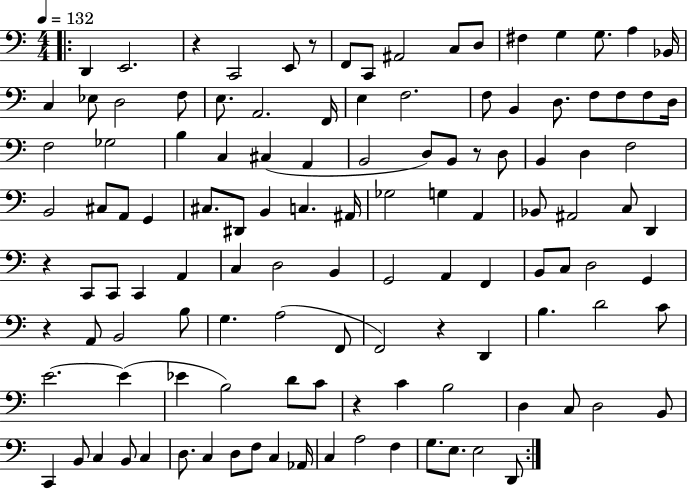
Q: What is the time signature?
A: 4/4